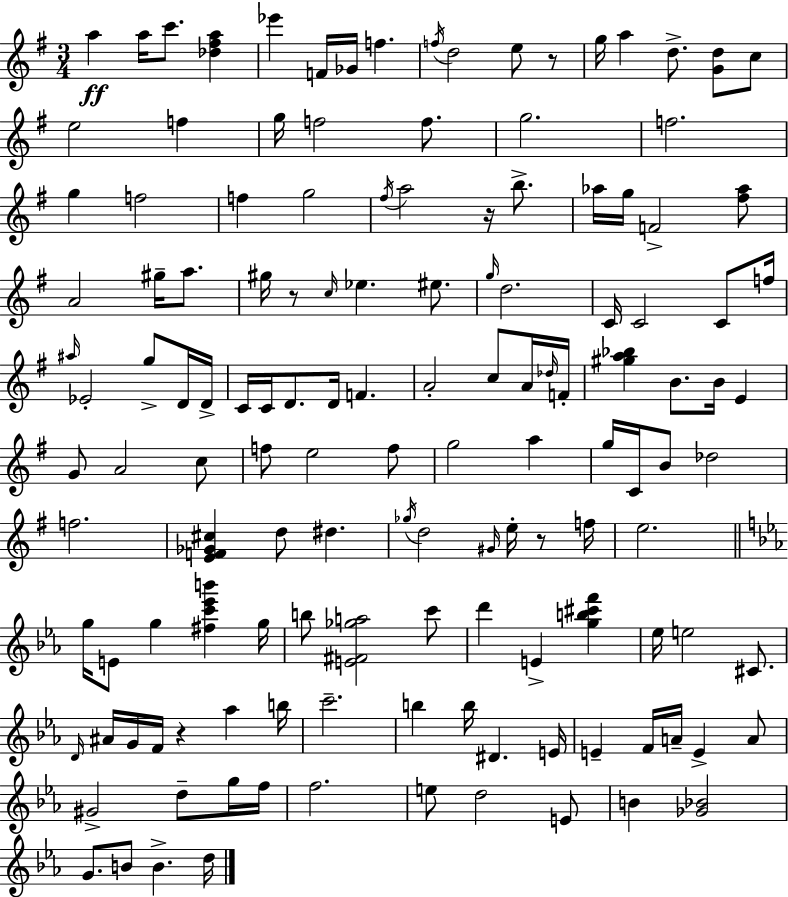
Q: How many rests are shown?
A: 5